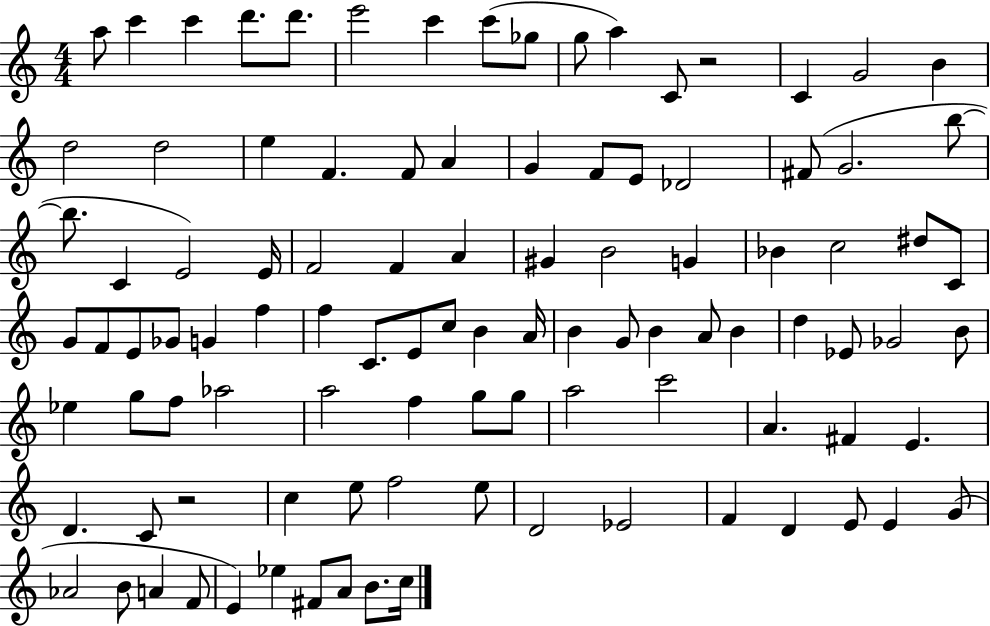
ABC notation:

X:1
T:
M:4/4
L:1/8
K:C
a c'2 c'2 d'3/2 d'3/2 | e'4 c'2 (c' _g | g a2) C z4 | C2 G4 B2 |
d4 d4 | e2 F3 F A2 | G2 F E _D4 | (^F G6 b- |
b3/2 C2 E4) E/2 | F4 F2 A2 | ^G2 B4 =G2 | _B2 c4 ^d C |
G F E _G =G2 f2 | f2 C3/2 E c B2 A/2 | B2 G B2 A B2 | d2 _E _G4 B |
_e2 g f _a4 | a4 f2 g g | a4 c'4 | A3 ^F2 E3 |
D3 C z4 | c2 e f4 e | D4 _E4 | F2 D2 E E2 (G |
_A4 B =A2 F | E2) _e2 ^F A B3/2 c/2 |]